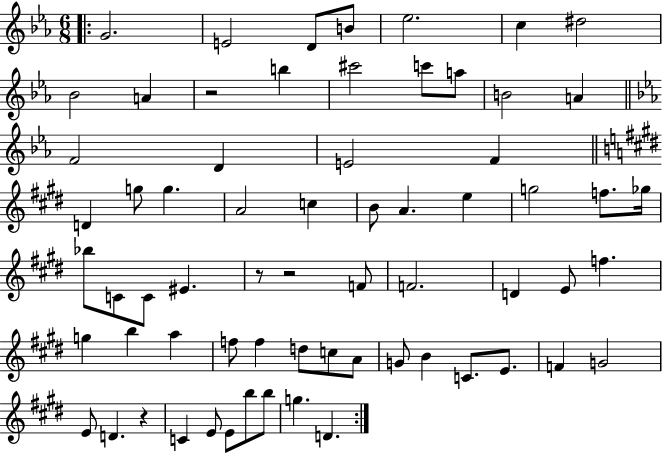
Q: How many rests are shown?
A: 4